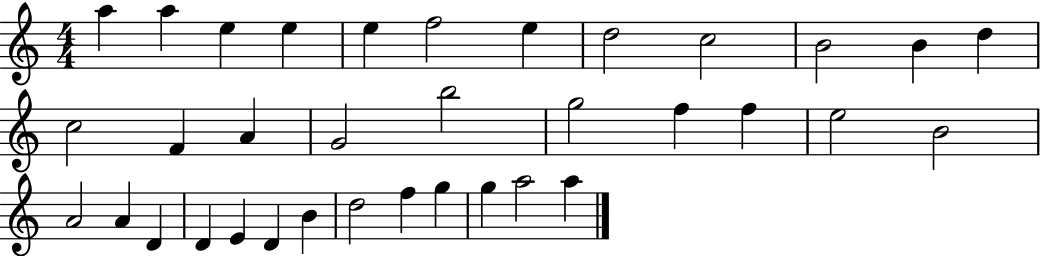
A5/q A5/q E5/q E5/q E5/q F5/h E5/q D5/h C5/h B4/h B4/q D5/q C5/h F4/q A4/q G4/h B5/h G5/h F5/q F5/q E5/h B4/h A4/h A4/q D4/q D4/q E4/q D4/q B4/q D5/h F5/q G5/q G5/q A5/h A5/q